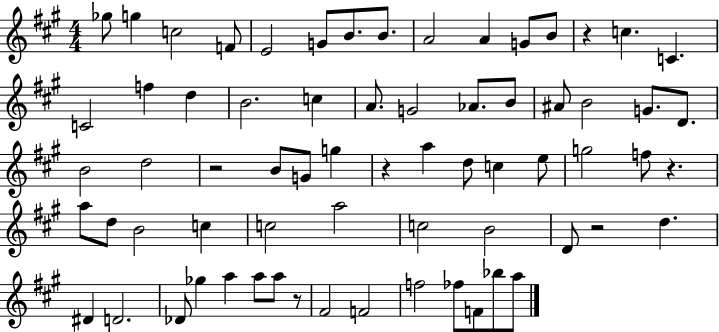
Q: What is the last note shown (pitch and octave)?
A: A5